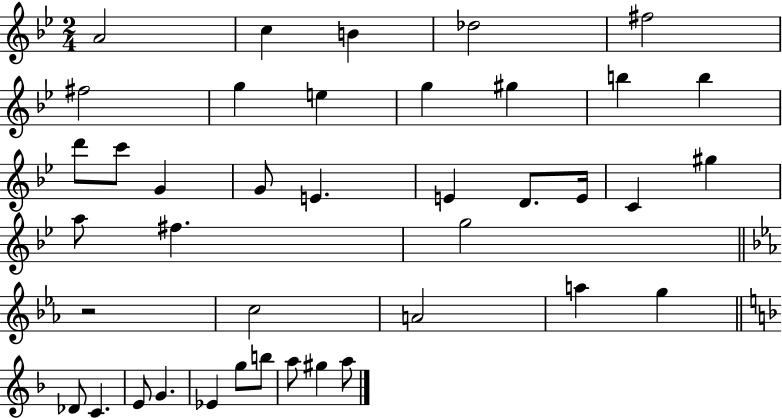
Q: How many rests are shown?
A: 1